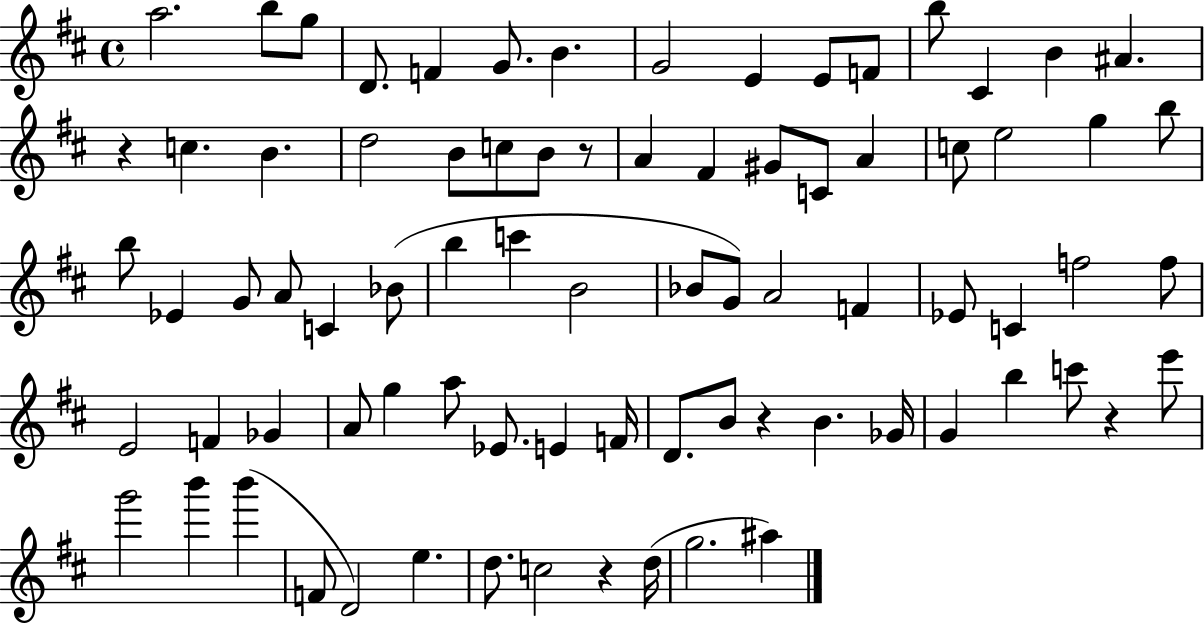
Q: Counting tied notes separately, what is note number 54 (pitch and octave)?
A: Eb4